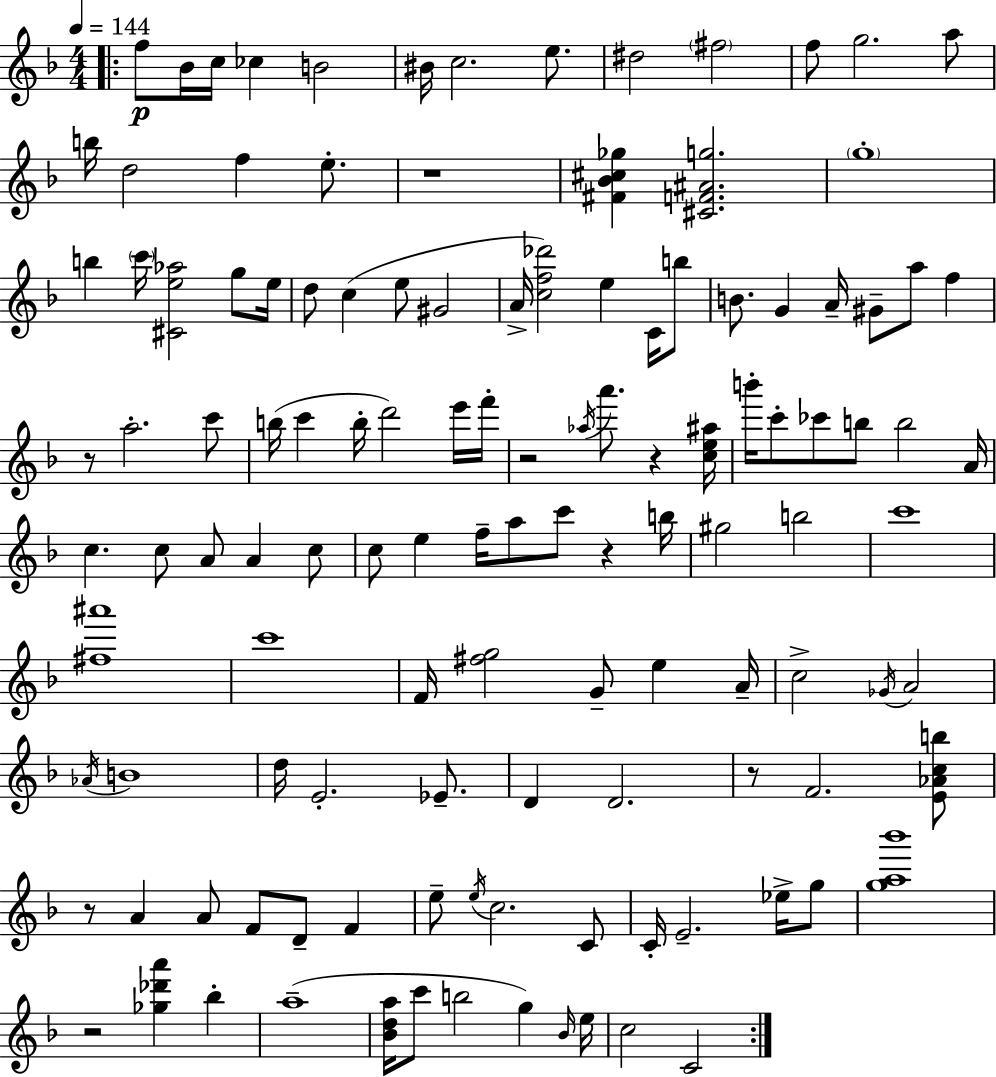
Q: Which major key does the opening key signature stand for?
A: F major